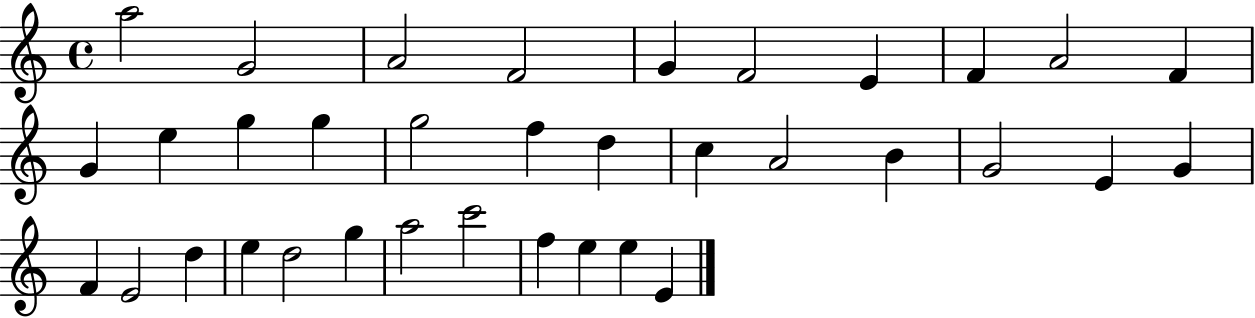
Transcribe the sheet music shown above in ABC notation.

X:1
T:
M:C
L:1/8
K:C
a4 G4 | A4 F4 | G2 F4 E2 | F2 A4 F2 |
G2 e2 g2 g2 | g4 f2 d2 | c2 A4 B2 | G4 E2 G2 |
F2 E4 d2 | e2 d4 g2 | a4 c'4 | f2 e2 e2 E2 |]